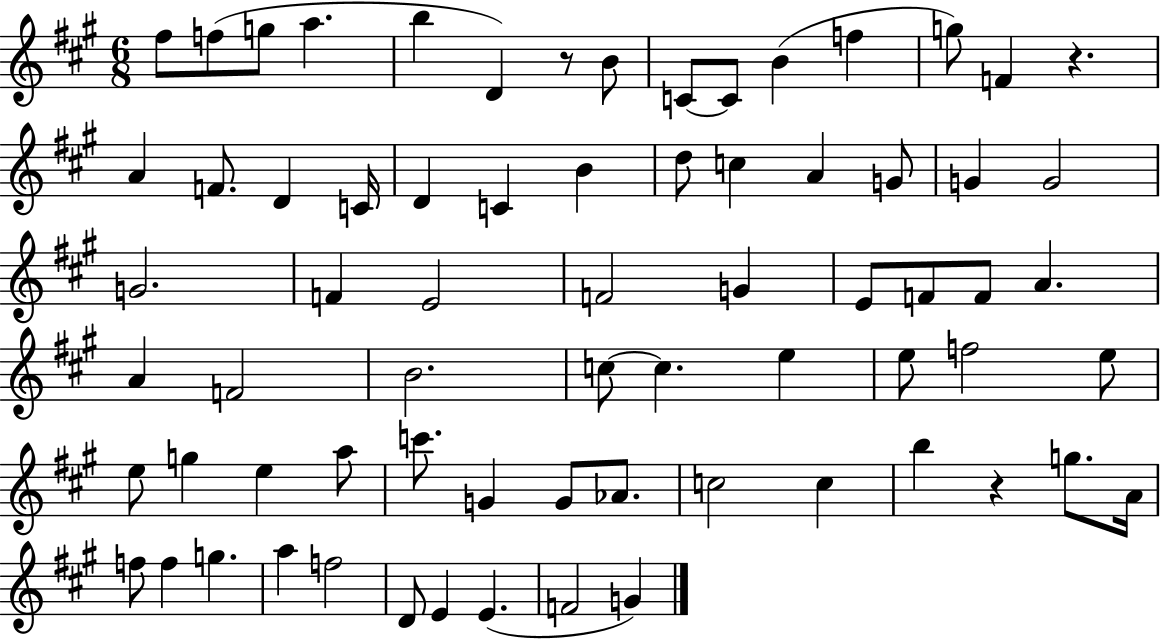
F#5/e F5/e G5/e A5/q. B5/q D4/q R/e B4/e C4/e C4/e B4/q F5/q G5/e F4/q R/q. A4/q F4/e. D4/q C4/s D4/q C4/q B4/q D5/e C5/q A4/q G4/e G4/q G4/h G4/h. F4/q E4/h F4/h G4/q E4/e F4/e F4/e A4/q. A4/q F4/h B4/h. C5/e C5/q. E5/q E5/e F5/h E5/e E5/e G5/q E5/q A5/e C6/e. G4/q G4/e Ab4/e. C5/h C5/q B5/q R/q G5/e. A4/s F5/e F5/q G5/q. A5/q F5/h D4/e E4/q E4/q. F4/h G4/q